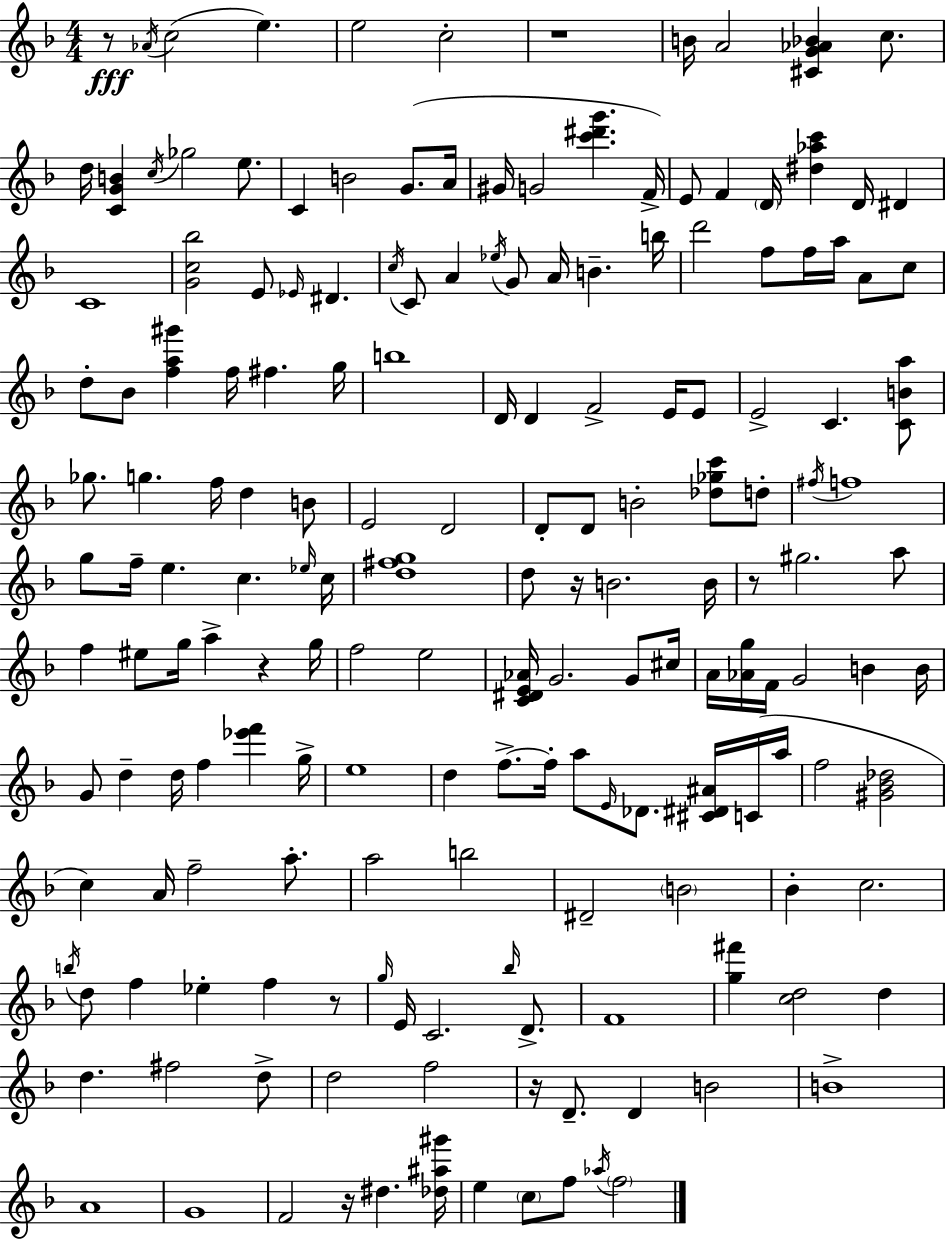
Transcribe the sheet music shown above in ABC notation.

X:1
T:
M:4/4
L:1/8
K:Dm
!fff!z {/_A/2} (c4 e3) | e4 .c4 | z8 | =B/2 A4 [^CG_A_B]2 =c3/2 |
d/2 [CG=B]2 {/c/2} _g4 e3/2 | C2 =B4 (G3/2 A/2 | ^G/2 =G4 [c'^d'=g']3 !accent!F/2) | E F2 D/2 [^d_ac']2 =D/2 ^D2 |
C8 | [Gcb]4 E {_E/2} ^D3 | {/c/2} C A2 {/_e/2} G A/2 !tenuto!=B3 =b/2 | d'4 f f/2 a/2 A c |
.d B [fa^g']2 f/2 ^f3 =g/2 | =b8 | D/2 D2 !accent!F4 E/2 E | !accent!E4 C3 [C=Ba] |
_g3/2 =g3 f/2 d2 =B | E4 D4 | .D D .=B4 [_d_gc'] .=d | {/^f/2} =f8 |
g !tenuto!f/2 e3 c3 {_e/2} c/2 | [d^fg]8 | d z/2 =B6 =B/2 | z ^g6 a |
f2 ^e g/2 !accent!a2 z2 g/2 | f4 e4 | [C^DE_A]/2 G6 G ^c/2 | A/2 [_Ag]/2 F/2 G4 =B2 =B/2 |
G !tenuto!d2 d/2 f2 [_e'f']2 !accent!g/2 | e8 | d2 !accent!f3/2- .f/2 a {E/2} _D3/2 [^C^D^A]/2 (=C/2 =a/2 | f4 [^GB_d]4 |
c2) A/2 !tenuto!f4 .a3/2 | a4 =b4 | !tenuto!^D4 =B4 | .B2 c6 |
{/=b/2} d f2 ._e2 f2 z | {g/2} E/2 C6 {b/2} !accent!D3/2 | F8 | [g^f']2 [cd]4 d2 |
d3 ^f4 !accent!d | d4 f4 | z/2 !tenuto!D3/2 D2 =B4 | !accent!=B8 |
A8 | G8 | F4 z/2 ^d3 [_d^a^g']/2 | e2 c f {/_a/2} f4 |]